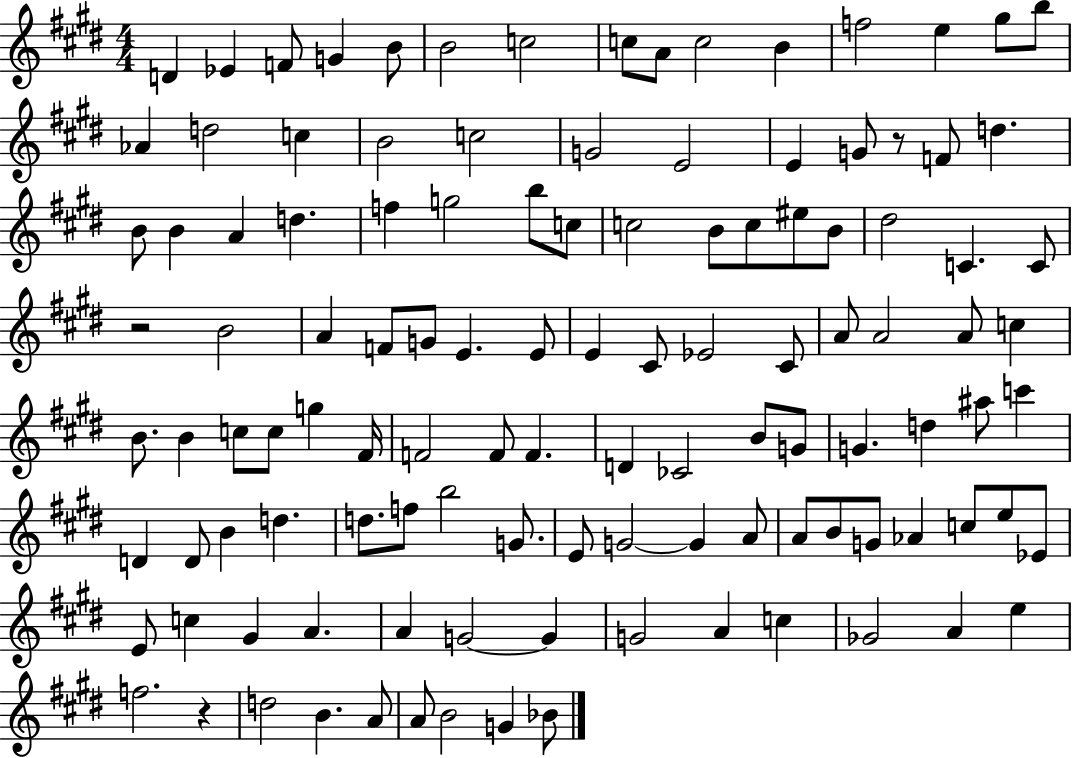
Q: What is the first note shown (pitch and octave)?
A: D4